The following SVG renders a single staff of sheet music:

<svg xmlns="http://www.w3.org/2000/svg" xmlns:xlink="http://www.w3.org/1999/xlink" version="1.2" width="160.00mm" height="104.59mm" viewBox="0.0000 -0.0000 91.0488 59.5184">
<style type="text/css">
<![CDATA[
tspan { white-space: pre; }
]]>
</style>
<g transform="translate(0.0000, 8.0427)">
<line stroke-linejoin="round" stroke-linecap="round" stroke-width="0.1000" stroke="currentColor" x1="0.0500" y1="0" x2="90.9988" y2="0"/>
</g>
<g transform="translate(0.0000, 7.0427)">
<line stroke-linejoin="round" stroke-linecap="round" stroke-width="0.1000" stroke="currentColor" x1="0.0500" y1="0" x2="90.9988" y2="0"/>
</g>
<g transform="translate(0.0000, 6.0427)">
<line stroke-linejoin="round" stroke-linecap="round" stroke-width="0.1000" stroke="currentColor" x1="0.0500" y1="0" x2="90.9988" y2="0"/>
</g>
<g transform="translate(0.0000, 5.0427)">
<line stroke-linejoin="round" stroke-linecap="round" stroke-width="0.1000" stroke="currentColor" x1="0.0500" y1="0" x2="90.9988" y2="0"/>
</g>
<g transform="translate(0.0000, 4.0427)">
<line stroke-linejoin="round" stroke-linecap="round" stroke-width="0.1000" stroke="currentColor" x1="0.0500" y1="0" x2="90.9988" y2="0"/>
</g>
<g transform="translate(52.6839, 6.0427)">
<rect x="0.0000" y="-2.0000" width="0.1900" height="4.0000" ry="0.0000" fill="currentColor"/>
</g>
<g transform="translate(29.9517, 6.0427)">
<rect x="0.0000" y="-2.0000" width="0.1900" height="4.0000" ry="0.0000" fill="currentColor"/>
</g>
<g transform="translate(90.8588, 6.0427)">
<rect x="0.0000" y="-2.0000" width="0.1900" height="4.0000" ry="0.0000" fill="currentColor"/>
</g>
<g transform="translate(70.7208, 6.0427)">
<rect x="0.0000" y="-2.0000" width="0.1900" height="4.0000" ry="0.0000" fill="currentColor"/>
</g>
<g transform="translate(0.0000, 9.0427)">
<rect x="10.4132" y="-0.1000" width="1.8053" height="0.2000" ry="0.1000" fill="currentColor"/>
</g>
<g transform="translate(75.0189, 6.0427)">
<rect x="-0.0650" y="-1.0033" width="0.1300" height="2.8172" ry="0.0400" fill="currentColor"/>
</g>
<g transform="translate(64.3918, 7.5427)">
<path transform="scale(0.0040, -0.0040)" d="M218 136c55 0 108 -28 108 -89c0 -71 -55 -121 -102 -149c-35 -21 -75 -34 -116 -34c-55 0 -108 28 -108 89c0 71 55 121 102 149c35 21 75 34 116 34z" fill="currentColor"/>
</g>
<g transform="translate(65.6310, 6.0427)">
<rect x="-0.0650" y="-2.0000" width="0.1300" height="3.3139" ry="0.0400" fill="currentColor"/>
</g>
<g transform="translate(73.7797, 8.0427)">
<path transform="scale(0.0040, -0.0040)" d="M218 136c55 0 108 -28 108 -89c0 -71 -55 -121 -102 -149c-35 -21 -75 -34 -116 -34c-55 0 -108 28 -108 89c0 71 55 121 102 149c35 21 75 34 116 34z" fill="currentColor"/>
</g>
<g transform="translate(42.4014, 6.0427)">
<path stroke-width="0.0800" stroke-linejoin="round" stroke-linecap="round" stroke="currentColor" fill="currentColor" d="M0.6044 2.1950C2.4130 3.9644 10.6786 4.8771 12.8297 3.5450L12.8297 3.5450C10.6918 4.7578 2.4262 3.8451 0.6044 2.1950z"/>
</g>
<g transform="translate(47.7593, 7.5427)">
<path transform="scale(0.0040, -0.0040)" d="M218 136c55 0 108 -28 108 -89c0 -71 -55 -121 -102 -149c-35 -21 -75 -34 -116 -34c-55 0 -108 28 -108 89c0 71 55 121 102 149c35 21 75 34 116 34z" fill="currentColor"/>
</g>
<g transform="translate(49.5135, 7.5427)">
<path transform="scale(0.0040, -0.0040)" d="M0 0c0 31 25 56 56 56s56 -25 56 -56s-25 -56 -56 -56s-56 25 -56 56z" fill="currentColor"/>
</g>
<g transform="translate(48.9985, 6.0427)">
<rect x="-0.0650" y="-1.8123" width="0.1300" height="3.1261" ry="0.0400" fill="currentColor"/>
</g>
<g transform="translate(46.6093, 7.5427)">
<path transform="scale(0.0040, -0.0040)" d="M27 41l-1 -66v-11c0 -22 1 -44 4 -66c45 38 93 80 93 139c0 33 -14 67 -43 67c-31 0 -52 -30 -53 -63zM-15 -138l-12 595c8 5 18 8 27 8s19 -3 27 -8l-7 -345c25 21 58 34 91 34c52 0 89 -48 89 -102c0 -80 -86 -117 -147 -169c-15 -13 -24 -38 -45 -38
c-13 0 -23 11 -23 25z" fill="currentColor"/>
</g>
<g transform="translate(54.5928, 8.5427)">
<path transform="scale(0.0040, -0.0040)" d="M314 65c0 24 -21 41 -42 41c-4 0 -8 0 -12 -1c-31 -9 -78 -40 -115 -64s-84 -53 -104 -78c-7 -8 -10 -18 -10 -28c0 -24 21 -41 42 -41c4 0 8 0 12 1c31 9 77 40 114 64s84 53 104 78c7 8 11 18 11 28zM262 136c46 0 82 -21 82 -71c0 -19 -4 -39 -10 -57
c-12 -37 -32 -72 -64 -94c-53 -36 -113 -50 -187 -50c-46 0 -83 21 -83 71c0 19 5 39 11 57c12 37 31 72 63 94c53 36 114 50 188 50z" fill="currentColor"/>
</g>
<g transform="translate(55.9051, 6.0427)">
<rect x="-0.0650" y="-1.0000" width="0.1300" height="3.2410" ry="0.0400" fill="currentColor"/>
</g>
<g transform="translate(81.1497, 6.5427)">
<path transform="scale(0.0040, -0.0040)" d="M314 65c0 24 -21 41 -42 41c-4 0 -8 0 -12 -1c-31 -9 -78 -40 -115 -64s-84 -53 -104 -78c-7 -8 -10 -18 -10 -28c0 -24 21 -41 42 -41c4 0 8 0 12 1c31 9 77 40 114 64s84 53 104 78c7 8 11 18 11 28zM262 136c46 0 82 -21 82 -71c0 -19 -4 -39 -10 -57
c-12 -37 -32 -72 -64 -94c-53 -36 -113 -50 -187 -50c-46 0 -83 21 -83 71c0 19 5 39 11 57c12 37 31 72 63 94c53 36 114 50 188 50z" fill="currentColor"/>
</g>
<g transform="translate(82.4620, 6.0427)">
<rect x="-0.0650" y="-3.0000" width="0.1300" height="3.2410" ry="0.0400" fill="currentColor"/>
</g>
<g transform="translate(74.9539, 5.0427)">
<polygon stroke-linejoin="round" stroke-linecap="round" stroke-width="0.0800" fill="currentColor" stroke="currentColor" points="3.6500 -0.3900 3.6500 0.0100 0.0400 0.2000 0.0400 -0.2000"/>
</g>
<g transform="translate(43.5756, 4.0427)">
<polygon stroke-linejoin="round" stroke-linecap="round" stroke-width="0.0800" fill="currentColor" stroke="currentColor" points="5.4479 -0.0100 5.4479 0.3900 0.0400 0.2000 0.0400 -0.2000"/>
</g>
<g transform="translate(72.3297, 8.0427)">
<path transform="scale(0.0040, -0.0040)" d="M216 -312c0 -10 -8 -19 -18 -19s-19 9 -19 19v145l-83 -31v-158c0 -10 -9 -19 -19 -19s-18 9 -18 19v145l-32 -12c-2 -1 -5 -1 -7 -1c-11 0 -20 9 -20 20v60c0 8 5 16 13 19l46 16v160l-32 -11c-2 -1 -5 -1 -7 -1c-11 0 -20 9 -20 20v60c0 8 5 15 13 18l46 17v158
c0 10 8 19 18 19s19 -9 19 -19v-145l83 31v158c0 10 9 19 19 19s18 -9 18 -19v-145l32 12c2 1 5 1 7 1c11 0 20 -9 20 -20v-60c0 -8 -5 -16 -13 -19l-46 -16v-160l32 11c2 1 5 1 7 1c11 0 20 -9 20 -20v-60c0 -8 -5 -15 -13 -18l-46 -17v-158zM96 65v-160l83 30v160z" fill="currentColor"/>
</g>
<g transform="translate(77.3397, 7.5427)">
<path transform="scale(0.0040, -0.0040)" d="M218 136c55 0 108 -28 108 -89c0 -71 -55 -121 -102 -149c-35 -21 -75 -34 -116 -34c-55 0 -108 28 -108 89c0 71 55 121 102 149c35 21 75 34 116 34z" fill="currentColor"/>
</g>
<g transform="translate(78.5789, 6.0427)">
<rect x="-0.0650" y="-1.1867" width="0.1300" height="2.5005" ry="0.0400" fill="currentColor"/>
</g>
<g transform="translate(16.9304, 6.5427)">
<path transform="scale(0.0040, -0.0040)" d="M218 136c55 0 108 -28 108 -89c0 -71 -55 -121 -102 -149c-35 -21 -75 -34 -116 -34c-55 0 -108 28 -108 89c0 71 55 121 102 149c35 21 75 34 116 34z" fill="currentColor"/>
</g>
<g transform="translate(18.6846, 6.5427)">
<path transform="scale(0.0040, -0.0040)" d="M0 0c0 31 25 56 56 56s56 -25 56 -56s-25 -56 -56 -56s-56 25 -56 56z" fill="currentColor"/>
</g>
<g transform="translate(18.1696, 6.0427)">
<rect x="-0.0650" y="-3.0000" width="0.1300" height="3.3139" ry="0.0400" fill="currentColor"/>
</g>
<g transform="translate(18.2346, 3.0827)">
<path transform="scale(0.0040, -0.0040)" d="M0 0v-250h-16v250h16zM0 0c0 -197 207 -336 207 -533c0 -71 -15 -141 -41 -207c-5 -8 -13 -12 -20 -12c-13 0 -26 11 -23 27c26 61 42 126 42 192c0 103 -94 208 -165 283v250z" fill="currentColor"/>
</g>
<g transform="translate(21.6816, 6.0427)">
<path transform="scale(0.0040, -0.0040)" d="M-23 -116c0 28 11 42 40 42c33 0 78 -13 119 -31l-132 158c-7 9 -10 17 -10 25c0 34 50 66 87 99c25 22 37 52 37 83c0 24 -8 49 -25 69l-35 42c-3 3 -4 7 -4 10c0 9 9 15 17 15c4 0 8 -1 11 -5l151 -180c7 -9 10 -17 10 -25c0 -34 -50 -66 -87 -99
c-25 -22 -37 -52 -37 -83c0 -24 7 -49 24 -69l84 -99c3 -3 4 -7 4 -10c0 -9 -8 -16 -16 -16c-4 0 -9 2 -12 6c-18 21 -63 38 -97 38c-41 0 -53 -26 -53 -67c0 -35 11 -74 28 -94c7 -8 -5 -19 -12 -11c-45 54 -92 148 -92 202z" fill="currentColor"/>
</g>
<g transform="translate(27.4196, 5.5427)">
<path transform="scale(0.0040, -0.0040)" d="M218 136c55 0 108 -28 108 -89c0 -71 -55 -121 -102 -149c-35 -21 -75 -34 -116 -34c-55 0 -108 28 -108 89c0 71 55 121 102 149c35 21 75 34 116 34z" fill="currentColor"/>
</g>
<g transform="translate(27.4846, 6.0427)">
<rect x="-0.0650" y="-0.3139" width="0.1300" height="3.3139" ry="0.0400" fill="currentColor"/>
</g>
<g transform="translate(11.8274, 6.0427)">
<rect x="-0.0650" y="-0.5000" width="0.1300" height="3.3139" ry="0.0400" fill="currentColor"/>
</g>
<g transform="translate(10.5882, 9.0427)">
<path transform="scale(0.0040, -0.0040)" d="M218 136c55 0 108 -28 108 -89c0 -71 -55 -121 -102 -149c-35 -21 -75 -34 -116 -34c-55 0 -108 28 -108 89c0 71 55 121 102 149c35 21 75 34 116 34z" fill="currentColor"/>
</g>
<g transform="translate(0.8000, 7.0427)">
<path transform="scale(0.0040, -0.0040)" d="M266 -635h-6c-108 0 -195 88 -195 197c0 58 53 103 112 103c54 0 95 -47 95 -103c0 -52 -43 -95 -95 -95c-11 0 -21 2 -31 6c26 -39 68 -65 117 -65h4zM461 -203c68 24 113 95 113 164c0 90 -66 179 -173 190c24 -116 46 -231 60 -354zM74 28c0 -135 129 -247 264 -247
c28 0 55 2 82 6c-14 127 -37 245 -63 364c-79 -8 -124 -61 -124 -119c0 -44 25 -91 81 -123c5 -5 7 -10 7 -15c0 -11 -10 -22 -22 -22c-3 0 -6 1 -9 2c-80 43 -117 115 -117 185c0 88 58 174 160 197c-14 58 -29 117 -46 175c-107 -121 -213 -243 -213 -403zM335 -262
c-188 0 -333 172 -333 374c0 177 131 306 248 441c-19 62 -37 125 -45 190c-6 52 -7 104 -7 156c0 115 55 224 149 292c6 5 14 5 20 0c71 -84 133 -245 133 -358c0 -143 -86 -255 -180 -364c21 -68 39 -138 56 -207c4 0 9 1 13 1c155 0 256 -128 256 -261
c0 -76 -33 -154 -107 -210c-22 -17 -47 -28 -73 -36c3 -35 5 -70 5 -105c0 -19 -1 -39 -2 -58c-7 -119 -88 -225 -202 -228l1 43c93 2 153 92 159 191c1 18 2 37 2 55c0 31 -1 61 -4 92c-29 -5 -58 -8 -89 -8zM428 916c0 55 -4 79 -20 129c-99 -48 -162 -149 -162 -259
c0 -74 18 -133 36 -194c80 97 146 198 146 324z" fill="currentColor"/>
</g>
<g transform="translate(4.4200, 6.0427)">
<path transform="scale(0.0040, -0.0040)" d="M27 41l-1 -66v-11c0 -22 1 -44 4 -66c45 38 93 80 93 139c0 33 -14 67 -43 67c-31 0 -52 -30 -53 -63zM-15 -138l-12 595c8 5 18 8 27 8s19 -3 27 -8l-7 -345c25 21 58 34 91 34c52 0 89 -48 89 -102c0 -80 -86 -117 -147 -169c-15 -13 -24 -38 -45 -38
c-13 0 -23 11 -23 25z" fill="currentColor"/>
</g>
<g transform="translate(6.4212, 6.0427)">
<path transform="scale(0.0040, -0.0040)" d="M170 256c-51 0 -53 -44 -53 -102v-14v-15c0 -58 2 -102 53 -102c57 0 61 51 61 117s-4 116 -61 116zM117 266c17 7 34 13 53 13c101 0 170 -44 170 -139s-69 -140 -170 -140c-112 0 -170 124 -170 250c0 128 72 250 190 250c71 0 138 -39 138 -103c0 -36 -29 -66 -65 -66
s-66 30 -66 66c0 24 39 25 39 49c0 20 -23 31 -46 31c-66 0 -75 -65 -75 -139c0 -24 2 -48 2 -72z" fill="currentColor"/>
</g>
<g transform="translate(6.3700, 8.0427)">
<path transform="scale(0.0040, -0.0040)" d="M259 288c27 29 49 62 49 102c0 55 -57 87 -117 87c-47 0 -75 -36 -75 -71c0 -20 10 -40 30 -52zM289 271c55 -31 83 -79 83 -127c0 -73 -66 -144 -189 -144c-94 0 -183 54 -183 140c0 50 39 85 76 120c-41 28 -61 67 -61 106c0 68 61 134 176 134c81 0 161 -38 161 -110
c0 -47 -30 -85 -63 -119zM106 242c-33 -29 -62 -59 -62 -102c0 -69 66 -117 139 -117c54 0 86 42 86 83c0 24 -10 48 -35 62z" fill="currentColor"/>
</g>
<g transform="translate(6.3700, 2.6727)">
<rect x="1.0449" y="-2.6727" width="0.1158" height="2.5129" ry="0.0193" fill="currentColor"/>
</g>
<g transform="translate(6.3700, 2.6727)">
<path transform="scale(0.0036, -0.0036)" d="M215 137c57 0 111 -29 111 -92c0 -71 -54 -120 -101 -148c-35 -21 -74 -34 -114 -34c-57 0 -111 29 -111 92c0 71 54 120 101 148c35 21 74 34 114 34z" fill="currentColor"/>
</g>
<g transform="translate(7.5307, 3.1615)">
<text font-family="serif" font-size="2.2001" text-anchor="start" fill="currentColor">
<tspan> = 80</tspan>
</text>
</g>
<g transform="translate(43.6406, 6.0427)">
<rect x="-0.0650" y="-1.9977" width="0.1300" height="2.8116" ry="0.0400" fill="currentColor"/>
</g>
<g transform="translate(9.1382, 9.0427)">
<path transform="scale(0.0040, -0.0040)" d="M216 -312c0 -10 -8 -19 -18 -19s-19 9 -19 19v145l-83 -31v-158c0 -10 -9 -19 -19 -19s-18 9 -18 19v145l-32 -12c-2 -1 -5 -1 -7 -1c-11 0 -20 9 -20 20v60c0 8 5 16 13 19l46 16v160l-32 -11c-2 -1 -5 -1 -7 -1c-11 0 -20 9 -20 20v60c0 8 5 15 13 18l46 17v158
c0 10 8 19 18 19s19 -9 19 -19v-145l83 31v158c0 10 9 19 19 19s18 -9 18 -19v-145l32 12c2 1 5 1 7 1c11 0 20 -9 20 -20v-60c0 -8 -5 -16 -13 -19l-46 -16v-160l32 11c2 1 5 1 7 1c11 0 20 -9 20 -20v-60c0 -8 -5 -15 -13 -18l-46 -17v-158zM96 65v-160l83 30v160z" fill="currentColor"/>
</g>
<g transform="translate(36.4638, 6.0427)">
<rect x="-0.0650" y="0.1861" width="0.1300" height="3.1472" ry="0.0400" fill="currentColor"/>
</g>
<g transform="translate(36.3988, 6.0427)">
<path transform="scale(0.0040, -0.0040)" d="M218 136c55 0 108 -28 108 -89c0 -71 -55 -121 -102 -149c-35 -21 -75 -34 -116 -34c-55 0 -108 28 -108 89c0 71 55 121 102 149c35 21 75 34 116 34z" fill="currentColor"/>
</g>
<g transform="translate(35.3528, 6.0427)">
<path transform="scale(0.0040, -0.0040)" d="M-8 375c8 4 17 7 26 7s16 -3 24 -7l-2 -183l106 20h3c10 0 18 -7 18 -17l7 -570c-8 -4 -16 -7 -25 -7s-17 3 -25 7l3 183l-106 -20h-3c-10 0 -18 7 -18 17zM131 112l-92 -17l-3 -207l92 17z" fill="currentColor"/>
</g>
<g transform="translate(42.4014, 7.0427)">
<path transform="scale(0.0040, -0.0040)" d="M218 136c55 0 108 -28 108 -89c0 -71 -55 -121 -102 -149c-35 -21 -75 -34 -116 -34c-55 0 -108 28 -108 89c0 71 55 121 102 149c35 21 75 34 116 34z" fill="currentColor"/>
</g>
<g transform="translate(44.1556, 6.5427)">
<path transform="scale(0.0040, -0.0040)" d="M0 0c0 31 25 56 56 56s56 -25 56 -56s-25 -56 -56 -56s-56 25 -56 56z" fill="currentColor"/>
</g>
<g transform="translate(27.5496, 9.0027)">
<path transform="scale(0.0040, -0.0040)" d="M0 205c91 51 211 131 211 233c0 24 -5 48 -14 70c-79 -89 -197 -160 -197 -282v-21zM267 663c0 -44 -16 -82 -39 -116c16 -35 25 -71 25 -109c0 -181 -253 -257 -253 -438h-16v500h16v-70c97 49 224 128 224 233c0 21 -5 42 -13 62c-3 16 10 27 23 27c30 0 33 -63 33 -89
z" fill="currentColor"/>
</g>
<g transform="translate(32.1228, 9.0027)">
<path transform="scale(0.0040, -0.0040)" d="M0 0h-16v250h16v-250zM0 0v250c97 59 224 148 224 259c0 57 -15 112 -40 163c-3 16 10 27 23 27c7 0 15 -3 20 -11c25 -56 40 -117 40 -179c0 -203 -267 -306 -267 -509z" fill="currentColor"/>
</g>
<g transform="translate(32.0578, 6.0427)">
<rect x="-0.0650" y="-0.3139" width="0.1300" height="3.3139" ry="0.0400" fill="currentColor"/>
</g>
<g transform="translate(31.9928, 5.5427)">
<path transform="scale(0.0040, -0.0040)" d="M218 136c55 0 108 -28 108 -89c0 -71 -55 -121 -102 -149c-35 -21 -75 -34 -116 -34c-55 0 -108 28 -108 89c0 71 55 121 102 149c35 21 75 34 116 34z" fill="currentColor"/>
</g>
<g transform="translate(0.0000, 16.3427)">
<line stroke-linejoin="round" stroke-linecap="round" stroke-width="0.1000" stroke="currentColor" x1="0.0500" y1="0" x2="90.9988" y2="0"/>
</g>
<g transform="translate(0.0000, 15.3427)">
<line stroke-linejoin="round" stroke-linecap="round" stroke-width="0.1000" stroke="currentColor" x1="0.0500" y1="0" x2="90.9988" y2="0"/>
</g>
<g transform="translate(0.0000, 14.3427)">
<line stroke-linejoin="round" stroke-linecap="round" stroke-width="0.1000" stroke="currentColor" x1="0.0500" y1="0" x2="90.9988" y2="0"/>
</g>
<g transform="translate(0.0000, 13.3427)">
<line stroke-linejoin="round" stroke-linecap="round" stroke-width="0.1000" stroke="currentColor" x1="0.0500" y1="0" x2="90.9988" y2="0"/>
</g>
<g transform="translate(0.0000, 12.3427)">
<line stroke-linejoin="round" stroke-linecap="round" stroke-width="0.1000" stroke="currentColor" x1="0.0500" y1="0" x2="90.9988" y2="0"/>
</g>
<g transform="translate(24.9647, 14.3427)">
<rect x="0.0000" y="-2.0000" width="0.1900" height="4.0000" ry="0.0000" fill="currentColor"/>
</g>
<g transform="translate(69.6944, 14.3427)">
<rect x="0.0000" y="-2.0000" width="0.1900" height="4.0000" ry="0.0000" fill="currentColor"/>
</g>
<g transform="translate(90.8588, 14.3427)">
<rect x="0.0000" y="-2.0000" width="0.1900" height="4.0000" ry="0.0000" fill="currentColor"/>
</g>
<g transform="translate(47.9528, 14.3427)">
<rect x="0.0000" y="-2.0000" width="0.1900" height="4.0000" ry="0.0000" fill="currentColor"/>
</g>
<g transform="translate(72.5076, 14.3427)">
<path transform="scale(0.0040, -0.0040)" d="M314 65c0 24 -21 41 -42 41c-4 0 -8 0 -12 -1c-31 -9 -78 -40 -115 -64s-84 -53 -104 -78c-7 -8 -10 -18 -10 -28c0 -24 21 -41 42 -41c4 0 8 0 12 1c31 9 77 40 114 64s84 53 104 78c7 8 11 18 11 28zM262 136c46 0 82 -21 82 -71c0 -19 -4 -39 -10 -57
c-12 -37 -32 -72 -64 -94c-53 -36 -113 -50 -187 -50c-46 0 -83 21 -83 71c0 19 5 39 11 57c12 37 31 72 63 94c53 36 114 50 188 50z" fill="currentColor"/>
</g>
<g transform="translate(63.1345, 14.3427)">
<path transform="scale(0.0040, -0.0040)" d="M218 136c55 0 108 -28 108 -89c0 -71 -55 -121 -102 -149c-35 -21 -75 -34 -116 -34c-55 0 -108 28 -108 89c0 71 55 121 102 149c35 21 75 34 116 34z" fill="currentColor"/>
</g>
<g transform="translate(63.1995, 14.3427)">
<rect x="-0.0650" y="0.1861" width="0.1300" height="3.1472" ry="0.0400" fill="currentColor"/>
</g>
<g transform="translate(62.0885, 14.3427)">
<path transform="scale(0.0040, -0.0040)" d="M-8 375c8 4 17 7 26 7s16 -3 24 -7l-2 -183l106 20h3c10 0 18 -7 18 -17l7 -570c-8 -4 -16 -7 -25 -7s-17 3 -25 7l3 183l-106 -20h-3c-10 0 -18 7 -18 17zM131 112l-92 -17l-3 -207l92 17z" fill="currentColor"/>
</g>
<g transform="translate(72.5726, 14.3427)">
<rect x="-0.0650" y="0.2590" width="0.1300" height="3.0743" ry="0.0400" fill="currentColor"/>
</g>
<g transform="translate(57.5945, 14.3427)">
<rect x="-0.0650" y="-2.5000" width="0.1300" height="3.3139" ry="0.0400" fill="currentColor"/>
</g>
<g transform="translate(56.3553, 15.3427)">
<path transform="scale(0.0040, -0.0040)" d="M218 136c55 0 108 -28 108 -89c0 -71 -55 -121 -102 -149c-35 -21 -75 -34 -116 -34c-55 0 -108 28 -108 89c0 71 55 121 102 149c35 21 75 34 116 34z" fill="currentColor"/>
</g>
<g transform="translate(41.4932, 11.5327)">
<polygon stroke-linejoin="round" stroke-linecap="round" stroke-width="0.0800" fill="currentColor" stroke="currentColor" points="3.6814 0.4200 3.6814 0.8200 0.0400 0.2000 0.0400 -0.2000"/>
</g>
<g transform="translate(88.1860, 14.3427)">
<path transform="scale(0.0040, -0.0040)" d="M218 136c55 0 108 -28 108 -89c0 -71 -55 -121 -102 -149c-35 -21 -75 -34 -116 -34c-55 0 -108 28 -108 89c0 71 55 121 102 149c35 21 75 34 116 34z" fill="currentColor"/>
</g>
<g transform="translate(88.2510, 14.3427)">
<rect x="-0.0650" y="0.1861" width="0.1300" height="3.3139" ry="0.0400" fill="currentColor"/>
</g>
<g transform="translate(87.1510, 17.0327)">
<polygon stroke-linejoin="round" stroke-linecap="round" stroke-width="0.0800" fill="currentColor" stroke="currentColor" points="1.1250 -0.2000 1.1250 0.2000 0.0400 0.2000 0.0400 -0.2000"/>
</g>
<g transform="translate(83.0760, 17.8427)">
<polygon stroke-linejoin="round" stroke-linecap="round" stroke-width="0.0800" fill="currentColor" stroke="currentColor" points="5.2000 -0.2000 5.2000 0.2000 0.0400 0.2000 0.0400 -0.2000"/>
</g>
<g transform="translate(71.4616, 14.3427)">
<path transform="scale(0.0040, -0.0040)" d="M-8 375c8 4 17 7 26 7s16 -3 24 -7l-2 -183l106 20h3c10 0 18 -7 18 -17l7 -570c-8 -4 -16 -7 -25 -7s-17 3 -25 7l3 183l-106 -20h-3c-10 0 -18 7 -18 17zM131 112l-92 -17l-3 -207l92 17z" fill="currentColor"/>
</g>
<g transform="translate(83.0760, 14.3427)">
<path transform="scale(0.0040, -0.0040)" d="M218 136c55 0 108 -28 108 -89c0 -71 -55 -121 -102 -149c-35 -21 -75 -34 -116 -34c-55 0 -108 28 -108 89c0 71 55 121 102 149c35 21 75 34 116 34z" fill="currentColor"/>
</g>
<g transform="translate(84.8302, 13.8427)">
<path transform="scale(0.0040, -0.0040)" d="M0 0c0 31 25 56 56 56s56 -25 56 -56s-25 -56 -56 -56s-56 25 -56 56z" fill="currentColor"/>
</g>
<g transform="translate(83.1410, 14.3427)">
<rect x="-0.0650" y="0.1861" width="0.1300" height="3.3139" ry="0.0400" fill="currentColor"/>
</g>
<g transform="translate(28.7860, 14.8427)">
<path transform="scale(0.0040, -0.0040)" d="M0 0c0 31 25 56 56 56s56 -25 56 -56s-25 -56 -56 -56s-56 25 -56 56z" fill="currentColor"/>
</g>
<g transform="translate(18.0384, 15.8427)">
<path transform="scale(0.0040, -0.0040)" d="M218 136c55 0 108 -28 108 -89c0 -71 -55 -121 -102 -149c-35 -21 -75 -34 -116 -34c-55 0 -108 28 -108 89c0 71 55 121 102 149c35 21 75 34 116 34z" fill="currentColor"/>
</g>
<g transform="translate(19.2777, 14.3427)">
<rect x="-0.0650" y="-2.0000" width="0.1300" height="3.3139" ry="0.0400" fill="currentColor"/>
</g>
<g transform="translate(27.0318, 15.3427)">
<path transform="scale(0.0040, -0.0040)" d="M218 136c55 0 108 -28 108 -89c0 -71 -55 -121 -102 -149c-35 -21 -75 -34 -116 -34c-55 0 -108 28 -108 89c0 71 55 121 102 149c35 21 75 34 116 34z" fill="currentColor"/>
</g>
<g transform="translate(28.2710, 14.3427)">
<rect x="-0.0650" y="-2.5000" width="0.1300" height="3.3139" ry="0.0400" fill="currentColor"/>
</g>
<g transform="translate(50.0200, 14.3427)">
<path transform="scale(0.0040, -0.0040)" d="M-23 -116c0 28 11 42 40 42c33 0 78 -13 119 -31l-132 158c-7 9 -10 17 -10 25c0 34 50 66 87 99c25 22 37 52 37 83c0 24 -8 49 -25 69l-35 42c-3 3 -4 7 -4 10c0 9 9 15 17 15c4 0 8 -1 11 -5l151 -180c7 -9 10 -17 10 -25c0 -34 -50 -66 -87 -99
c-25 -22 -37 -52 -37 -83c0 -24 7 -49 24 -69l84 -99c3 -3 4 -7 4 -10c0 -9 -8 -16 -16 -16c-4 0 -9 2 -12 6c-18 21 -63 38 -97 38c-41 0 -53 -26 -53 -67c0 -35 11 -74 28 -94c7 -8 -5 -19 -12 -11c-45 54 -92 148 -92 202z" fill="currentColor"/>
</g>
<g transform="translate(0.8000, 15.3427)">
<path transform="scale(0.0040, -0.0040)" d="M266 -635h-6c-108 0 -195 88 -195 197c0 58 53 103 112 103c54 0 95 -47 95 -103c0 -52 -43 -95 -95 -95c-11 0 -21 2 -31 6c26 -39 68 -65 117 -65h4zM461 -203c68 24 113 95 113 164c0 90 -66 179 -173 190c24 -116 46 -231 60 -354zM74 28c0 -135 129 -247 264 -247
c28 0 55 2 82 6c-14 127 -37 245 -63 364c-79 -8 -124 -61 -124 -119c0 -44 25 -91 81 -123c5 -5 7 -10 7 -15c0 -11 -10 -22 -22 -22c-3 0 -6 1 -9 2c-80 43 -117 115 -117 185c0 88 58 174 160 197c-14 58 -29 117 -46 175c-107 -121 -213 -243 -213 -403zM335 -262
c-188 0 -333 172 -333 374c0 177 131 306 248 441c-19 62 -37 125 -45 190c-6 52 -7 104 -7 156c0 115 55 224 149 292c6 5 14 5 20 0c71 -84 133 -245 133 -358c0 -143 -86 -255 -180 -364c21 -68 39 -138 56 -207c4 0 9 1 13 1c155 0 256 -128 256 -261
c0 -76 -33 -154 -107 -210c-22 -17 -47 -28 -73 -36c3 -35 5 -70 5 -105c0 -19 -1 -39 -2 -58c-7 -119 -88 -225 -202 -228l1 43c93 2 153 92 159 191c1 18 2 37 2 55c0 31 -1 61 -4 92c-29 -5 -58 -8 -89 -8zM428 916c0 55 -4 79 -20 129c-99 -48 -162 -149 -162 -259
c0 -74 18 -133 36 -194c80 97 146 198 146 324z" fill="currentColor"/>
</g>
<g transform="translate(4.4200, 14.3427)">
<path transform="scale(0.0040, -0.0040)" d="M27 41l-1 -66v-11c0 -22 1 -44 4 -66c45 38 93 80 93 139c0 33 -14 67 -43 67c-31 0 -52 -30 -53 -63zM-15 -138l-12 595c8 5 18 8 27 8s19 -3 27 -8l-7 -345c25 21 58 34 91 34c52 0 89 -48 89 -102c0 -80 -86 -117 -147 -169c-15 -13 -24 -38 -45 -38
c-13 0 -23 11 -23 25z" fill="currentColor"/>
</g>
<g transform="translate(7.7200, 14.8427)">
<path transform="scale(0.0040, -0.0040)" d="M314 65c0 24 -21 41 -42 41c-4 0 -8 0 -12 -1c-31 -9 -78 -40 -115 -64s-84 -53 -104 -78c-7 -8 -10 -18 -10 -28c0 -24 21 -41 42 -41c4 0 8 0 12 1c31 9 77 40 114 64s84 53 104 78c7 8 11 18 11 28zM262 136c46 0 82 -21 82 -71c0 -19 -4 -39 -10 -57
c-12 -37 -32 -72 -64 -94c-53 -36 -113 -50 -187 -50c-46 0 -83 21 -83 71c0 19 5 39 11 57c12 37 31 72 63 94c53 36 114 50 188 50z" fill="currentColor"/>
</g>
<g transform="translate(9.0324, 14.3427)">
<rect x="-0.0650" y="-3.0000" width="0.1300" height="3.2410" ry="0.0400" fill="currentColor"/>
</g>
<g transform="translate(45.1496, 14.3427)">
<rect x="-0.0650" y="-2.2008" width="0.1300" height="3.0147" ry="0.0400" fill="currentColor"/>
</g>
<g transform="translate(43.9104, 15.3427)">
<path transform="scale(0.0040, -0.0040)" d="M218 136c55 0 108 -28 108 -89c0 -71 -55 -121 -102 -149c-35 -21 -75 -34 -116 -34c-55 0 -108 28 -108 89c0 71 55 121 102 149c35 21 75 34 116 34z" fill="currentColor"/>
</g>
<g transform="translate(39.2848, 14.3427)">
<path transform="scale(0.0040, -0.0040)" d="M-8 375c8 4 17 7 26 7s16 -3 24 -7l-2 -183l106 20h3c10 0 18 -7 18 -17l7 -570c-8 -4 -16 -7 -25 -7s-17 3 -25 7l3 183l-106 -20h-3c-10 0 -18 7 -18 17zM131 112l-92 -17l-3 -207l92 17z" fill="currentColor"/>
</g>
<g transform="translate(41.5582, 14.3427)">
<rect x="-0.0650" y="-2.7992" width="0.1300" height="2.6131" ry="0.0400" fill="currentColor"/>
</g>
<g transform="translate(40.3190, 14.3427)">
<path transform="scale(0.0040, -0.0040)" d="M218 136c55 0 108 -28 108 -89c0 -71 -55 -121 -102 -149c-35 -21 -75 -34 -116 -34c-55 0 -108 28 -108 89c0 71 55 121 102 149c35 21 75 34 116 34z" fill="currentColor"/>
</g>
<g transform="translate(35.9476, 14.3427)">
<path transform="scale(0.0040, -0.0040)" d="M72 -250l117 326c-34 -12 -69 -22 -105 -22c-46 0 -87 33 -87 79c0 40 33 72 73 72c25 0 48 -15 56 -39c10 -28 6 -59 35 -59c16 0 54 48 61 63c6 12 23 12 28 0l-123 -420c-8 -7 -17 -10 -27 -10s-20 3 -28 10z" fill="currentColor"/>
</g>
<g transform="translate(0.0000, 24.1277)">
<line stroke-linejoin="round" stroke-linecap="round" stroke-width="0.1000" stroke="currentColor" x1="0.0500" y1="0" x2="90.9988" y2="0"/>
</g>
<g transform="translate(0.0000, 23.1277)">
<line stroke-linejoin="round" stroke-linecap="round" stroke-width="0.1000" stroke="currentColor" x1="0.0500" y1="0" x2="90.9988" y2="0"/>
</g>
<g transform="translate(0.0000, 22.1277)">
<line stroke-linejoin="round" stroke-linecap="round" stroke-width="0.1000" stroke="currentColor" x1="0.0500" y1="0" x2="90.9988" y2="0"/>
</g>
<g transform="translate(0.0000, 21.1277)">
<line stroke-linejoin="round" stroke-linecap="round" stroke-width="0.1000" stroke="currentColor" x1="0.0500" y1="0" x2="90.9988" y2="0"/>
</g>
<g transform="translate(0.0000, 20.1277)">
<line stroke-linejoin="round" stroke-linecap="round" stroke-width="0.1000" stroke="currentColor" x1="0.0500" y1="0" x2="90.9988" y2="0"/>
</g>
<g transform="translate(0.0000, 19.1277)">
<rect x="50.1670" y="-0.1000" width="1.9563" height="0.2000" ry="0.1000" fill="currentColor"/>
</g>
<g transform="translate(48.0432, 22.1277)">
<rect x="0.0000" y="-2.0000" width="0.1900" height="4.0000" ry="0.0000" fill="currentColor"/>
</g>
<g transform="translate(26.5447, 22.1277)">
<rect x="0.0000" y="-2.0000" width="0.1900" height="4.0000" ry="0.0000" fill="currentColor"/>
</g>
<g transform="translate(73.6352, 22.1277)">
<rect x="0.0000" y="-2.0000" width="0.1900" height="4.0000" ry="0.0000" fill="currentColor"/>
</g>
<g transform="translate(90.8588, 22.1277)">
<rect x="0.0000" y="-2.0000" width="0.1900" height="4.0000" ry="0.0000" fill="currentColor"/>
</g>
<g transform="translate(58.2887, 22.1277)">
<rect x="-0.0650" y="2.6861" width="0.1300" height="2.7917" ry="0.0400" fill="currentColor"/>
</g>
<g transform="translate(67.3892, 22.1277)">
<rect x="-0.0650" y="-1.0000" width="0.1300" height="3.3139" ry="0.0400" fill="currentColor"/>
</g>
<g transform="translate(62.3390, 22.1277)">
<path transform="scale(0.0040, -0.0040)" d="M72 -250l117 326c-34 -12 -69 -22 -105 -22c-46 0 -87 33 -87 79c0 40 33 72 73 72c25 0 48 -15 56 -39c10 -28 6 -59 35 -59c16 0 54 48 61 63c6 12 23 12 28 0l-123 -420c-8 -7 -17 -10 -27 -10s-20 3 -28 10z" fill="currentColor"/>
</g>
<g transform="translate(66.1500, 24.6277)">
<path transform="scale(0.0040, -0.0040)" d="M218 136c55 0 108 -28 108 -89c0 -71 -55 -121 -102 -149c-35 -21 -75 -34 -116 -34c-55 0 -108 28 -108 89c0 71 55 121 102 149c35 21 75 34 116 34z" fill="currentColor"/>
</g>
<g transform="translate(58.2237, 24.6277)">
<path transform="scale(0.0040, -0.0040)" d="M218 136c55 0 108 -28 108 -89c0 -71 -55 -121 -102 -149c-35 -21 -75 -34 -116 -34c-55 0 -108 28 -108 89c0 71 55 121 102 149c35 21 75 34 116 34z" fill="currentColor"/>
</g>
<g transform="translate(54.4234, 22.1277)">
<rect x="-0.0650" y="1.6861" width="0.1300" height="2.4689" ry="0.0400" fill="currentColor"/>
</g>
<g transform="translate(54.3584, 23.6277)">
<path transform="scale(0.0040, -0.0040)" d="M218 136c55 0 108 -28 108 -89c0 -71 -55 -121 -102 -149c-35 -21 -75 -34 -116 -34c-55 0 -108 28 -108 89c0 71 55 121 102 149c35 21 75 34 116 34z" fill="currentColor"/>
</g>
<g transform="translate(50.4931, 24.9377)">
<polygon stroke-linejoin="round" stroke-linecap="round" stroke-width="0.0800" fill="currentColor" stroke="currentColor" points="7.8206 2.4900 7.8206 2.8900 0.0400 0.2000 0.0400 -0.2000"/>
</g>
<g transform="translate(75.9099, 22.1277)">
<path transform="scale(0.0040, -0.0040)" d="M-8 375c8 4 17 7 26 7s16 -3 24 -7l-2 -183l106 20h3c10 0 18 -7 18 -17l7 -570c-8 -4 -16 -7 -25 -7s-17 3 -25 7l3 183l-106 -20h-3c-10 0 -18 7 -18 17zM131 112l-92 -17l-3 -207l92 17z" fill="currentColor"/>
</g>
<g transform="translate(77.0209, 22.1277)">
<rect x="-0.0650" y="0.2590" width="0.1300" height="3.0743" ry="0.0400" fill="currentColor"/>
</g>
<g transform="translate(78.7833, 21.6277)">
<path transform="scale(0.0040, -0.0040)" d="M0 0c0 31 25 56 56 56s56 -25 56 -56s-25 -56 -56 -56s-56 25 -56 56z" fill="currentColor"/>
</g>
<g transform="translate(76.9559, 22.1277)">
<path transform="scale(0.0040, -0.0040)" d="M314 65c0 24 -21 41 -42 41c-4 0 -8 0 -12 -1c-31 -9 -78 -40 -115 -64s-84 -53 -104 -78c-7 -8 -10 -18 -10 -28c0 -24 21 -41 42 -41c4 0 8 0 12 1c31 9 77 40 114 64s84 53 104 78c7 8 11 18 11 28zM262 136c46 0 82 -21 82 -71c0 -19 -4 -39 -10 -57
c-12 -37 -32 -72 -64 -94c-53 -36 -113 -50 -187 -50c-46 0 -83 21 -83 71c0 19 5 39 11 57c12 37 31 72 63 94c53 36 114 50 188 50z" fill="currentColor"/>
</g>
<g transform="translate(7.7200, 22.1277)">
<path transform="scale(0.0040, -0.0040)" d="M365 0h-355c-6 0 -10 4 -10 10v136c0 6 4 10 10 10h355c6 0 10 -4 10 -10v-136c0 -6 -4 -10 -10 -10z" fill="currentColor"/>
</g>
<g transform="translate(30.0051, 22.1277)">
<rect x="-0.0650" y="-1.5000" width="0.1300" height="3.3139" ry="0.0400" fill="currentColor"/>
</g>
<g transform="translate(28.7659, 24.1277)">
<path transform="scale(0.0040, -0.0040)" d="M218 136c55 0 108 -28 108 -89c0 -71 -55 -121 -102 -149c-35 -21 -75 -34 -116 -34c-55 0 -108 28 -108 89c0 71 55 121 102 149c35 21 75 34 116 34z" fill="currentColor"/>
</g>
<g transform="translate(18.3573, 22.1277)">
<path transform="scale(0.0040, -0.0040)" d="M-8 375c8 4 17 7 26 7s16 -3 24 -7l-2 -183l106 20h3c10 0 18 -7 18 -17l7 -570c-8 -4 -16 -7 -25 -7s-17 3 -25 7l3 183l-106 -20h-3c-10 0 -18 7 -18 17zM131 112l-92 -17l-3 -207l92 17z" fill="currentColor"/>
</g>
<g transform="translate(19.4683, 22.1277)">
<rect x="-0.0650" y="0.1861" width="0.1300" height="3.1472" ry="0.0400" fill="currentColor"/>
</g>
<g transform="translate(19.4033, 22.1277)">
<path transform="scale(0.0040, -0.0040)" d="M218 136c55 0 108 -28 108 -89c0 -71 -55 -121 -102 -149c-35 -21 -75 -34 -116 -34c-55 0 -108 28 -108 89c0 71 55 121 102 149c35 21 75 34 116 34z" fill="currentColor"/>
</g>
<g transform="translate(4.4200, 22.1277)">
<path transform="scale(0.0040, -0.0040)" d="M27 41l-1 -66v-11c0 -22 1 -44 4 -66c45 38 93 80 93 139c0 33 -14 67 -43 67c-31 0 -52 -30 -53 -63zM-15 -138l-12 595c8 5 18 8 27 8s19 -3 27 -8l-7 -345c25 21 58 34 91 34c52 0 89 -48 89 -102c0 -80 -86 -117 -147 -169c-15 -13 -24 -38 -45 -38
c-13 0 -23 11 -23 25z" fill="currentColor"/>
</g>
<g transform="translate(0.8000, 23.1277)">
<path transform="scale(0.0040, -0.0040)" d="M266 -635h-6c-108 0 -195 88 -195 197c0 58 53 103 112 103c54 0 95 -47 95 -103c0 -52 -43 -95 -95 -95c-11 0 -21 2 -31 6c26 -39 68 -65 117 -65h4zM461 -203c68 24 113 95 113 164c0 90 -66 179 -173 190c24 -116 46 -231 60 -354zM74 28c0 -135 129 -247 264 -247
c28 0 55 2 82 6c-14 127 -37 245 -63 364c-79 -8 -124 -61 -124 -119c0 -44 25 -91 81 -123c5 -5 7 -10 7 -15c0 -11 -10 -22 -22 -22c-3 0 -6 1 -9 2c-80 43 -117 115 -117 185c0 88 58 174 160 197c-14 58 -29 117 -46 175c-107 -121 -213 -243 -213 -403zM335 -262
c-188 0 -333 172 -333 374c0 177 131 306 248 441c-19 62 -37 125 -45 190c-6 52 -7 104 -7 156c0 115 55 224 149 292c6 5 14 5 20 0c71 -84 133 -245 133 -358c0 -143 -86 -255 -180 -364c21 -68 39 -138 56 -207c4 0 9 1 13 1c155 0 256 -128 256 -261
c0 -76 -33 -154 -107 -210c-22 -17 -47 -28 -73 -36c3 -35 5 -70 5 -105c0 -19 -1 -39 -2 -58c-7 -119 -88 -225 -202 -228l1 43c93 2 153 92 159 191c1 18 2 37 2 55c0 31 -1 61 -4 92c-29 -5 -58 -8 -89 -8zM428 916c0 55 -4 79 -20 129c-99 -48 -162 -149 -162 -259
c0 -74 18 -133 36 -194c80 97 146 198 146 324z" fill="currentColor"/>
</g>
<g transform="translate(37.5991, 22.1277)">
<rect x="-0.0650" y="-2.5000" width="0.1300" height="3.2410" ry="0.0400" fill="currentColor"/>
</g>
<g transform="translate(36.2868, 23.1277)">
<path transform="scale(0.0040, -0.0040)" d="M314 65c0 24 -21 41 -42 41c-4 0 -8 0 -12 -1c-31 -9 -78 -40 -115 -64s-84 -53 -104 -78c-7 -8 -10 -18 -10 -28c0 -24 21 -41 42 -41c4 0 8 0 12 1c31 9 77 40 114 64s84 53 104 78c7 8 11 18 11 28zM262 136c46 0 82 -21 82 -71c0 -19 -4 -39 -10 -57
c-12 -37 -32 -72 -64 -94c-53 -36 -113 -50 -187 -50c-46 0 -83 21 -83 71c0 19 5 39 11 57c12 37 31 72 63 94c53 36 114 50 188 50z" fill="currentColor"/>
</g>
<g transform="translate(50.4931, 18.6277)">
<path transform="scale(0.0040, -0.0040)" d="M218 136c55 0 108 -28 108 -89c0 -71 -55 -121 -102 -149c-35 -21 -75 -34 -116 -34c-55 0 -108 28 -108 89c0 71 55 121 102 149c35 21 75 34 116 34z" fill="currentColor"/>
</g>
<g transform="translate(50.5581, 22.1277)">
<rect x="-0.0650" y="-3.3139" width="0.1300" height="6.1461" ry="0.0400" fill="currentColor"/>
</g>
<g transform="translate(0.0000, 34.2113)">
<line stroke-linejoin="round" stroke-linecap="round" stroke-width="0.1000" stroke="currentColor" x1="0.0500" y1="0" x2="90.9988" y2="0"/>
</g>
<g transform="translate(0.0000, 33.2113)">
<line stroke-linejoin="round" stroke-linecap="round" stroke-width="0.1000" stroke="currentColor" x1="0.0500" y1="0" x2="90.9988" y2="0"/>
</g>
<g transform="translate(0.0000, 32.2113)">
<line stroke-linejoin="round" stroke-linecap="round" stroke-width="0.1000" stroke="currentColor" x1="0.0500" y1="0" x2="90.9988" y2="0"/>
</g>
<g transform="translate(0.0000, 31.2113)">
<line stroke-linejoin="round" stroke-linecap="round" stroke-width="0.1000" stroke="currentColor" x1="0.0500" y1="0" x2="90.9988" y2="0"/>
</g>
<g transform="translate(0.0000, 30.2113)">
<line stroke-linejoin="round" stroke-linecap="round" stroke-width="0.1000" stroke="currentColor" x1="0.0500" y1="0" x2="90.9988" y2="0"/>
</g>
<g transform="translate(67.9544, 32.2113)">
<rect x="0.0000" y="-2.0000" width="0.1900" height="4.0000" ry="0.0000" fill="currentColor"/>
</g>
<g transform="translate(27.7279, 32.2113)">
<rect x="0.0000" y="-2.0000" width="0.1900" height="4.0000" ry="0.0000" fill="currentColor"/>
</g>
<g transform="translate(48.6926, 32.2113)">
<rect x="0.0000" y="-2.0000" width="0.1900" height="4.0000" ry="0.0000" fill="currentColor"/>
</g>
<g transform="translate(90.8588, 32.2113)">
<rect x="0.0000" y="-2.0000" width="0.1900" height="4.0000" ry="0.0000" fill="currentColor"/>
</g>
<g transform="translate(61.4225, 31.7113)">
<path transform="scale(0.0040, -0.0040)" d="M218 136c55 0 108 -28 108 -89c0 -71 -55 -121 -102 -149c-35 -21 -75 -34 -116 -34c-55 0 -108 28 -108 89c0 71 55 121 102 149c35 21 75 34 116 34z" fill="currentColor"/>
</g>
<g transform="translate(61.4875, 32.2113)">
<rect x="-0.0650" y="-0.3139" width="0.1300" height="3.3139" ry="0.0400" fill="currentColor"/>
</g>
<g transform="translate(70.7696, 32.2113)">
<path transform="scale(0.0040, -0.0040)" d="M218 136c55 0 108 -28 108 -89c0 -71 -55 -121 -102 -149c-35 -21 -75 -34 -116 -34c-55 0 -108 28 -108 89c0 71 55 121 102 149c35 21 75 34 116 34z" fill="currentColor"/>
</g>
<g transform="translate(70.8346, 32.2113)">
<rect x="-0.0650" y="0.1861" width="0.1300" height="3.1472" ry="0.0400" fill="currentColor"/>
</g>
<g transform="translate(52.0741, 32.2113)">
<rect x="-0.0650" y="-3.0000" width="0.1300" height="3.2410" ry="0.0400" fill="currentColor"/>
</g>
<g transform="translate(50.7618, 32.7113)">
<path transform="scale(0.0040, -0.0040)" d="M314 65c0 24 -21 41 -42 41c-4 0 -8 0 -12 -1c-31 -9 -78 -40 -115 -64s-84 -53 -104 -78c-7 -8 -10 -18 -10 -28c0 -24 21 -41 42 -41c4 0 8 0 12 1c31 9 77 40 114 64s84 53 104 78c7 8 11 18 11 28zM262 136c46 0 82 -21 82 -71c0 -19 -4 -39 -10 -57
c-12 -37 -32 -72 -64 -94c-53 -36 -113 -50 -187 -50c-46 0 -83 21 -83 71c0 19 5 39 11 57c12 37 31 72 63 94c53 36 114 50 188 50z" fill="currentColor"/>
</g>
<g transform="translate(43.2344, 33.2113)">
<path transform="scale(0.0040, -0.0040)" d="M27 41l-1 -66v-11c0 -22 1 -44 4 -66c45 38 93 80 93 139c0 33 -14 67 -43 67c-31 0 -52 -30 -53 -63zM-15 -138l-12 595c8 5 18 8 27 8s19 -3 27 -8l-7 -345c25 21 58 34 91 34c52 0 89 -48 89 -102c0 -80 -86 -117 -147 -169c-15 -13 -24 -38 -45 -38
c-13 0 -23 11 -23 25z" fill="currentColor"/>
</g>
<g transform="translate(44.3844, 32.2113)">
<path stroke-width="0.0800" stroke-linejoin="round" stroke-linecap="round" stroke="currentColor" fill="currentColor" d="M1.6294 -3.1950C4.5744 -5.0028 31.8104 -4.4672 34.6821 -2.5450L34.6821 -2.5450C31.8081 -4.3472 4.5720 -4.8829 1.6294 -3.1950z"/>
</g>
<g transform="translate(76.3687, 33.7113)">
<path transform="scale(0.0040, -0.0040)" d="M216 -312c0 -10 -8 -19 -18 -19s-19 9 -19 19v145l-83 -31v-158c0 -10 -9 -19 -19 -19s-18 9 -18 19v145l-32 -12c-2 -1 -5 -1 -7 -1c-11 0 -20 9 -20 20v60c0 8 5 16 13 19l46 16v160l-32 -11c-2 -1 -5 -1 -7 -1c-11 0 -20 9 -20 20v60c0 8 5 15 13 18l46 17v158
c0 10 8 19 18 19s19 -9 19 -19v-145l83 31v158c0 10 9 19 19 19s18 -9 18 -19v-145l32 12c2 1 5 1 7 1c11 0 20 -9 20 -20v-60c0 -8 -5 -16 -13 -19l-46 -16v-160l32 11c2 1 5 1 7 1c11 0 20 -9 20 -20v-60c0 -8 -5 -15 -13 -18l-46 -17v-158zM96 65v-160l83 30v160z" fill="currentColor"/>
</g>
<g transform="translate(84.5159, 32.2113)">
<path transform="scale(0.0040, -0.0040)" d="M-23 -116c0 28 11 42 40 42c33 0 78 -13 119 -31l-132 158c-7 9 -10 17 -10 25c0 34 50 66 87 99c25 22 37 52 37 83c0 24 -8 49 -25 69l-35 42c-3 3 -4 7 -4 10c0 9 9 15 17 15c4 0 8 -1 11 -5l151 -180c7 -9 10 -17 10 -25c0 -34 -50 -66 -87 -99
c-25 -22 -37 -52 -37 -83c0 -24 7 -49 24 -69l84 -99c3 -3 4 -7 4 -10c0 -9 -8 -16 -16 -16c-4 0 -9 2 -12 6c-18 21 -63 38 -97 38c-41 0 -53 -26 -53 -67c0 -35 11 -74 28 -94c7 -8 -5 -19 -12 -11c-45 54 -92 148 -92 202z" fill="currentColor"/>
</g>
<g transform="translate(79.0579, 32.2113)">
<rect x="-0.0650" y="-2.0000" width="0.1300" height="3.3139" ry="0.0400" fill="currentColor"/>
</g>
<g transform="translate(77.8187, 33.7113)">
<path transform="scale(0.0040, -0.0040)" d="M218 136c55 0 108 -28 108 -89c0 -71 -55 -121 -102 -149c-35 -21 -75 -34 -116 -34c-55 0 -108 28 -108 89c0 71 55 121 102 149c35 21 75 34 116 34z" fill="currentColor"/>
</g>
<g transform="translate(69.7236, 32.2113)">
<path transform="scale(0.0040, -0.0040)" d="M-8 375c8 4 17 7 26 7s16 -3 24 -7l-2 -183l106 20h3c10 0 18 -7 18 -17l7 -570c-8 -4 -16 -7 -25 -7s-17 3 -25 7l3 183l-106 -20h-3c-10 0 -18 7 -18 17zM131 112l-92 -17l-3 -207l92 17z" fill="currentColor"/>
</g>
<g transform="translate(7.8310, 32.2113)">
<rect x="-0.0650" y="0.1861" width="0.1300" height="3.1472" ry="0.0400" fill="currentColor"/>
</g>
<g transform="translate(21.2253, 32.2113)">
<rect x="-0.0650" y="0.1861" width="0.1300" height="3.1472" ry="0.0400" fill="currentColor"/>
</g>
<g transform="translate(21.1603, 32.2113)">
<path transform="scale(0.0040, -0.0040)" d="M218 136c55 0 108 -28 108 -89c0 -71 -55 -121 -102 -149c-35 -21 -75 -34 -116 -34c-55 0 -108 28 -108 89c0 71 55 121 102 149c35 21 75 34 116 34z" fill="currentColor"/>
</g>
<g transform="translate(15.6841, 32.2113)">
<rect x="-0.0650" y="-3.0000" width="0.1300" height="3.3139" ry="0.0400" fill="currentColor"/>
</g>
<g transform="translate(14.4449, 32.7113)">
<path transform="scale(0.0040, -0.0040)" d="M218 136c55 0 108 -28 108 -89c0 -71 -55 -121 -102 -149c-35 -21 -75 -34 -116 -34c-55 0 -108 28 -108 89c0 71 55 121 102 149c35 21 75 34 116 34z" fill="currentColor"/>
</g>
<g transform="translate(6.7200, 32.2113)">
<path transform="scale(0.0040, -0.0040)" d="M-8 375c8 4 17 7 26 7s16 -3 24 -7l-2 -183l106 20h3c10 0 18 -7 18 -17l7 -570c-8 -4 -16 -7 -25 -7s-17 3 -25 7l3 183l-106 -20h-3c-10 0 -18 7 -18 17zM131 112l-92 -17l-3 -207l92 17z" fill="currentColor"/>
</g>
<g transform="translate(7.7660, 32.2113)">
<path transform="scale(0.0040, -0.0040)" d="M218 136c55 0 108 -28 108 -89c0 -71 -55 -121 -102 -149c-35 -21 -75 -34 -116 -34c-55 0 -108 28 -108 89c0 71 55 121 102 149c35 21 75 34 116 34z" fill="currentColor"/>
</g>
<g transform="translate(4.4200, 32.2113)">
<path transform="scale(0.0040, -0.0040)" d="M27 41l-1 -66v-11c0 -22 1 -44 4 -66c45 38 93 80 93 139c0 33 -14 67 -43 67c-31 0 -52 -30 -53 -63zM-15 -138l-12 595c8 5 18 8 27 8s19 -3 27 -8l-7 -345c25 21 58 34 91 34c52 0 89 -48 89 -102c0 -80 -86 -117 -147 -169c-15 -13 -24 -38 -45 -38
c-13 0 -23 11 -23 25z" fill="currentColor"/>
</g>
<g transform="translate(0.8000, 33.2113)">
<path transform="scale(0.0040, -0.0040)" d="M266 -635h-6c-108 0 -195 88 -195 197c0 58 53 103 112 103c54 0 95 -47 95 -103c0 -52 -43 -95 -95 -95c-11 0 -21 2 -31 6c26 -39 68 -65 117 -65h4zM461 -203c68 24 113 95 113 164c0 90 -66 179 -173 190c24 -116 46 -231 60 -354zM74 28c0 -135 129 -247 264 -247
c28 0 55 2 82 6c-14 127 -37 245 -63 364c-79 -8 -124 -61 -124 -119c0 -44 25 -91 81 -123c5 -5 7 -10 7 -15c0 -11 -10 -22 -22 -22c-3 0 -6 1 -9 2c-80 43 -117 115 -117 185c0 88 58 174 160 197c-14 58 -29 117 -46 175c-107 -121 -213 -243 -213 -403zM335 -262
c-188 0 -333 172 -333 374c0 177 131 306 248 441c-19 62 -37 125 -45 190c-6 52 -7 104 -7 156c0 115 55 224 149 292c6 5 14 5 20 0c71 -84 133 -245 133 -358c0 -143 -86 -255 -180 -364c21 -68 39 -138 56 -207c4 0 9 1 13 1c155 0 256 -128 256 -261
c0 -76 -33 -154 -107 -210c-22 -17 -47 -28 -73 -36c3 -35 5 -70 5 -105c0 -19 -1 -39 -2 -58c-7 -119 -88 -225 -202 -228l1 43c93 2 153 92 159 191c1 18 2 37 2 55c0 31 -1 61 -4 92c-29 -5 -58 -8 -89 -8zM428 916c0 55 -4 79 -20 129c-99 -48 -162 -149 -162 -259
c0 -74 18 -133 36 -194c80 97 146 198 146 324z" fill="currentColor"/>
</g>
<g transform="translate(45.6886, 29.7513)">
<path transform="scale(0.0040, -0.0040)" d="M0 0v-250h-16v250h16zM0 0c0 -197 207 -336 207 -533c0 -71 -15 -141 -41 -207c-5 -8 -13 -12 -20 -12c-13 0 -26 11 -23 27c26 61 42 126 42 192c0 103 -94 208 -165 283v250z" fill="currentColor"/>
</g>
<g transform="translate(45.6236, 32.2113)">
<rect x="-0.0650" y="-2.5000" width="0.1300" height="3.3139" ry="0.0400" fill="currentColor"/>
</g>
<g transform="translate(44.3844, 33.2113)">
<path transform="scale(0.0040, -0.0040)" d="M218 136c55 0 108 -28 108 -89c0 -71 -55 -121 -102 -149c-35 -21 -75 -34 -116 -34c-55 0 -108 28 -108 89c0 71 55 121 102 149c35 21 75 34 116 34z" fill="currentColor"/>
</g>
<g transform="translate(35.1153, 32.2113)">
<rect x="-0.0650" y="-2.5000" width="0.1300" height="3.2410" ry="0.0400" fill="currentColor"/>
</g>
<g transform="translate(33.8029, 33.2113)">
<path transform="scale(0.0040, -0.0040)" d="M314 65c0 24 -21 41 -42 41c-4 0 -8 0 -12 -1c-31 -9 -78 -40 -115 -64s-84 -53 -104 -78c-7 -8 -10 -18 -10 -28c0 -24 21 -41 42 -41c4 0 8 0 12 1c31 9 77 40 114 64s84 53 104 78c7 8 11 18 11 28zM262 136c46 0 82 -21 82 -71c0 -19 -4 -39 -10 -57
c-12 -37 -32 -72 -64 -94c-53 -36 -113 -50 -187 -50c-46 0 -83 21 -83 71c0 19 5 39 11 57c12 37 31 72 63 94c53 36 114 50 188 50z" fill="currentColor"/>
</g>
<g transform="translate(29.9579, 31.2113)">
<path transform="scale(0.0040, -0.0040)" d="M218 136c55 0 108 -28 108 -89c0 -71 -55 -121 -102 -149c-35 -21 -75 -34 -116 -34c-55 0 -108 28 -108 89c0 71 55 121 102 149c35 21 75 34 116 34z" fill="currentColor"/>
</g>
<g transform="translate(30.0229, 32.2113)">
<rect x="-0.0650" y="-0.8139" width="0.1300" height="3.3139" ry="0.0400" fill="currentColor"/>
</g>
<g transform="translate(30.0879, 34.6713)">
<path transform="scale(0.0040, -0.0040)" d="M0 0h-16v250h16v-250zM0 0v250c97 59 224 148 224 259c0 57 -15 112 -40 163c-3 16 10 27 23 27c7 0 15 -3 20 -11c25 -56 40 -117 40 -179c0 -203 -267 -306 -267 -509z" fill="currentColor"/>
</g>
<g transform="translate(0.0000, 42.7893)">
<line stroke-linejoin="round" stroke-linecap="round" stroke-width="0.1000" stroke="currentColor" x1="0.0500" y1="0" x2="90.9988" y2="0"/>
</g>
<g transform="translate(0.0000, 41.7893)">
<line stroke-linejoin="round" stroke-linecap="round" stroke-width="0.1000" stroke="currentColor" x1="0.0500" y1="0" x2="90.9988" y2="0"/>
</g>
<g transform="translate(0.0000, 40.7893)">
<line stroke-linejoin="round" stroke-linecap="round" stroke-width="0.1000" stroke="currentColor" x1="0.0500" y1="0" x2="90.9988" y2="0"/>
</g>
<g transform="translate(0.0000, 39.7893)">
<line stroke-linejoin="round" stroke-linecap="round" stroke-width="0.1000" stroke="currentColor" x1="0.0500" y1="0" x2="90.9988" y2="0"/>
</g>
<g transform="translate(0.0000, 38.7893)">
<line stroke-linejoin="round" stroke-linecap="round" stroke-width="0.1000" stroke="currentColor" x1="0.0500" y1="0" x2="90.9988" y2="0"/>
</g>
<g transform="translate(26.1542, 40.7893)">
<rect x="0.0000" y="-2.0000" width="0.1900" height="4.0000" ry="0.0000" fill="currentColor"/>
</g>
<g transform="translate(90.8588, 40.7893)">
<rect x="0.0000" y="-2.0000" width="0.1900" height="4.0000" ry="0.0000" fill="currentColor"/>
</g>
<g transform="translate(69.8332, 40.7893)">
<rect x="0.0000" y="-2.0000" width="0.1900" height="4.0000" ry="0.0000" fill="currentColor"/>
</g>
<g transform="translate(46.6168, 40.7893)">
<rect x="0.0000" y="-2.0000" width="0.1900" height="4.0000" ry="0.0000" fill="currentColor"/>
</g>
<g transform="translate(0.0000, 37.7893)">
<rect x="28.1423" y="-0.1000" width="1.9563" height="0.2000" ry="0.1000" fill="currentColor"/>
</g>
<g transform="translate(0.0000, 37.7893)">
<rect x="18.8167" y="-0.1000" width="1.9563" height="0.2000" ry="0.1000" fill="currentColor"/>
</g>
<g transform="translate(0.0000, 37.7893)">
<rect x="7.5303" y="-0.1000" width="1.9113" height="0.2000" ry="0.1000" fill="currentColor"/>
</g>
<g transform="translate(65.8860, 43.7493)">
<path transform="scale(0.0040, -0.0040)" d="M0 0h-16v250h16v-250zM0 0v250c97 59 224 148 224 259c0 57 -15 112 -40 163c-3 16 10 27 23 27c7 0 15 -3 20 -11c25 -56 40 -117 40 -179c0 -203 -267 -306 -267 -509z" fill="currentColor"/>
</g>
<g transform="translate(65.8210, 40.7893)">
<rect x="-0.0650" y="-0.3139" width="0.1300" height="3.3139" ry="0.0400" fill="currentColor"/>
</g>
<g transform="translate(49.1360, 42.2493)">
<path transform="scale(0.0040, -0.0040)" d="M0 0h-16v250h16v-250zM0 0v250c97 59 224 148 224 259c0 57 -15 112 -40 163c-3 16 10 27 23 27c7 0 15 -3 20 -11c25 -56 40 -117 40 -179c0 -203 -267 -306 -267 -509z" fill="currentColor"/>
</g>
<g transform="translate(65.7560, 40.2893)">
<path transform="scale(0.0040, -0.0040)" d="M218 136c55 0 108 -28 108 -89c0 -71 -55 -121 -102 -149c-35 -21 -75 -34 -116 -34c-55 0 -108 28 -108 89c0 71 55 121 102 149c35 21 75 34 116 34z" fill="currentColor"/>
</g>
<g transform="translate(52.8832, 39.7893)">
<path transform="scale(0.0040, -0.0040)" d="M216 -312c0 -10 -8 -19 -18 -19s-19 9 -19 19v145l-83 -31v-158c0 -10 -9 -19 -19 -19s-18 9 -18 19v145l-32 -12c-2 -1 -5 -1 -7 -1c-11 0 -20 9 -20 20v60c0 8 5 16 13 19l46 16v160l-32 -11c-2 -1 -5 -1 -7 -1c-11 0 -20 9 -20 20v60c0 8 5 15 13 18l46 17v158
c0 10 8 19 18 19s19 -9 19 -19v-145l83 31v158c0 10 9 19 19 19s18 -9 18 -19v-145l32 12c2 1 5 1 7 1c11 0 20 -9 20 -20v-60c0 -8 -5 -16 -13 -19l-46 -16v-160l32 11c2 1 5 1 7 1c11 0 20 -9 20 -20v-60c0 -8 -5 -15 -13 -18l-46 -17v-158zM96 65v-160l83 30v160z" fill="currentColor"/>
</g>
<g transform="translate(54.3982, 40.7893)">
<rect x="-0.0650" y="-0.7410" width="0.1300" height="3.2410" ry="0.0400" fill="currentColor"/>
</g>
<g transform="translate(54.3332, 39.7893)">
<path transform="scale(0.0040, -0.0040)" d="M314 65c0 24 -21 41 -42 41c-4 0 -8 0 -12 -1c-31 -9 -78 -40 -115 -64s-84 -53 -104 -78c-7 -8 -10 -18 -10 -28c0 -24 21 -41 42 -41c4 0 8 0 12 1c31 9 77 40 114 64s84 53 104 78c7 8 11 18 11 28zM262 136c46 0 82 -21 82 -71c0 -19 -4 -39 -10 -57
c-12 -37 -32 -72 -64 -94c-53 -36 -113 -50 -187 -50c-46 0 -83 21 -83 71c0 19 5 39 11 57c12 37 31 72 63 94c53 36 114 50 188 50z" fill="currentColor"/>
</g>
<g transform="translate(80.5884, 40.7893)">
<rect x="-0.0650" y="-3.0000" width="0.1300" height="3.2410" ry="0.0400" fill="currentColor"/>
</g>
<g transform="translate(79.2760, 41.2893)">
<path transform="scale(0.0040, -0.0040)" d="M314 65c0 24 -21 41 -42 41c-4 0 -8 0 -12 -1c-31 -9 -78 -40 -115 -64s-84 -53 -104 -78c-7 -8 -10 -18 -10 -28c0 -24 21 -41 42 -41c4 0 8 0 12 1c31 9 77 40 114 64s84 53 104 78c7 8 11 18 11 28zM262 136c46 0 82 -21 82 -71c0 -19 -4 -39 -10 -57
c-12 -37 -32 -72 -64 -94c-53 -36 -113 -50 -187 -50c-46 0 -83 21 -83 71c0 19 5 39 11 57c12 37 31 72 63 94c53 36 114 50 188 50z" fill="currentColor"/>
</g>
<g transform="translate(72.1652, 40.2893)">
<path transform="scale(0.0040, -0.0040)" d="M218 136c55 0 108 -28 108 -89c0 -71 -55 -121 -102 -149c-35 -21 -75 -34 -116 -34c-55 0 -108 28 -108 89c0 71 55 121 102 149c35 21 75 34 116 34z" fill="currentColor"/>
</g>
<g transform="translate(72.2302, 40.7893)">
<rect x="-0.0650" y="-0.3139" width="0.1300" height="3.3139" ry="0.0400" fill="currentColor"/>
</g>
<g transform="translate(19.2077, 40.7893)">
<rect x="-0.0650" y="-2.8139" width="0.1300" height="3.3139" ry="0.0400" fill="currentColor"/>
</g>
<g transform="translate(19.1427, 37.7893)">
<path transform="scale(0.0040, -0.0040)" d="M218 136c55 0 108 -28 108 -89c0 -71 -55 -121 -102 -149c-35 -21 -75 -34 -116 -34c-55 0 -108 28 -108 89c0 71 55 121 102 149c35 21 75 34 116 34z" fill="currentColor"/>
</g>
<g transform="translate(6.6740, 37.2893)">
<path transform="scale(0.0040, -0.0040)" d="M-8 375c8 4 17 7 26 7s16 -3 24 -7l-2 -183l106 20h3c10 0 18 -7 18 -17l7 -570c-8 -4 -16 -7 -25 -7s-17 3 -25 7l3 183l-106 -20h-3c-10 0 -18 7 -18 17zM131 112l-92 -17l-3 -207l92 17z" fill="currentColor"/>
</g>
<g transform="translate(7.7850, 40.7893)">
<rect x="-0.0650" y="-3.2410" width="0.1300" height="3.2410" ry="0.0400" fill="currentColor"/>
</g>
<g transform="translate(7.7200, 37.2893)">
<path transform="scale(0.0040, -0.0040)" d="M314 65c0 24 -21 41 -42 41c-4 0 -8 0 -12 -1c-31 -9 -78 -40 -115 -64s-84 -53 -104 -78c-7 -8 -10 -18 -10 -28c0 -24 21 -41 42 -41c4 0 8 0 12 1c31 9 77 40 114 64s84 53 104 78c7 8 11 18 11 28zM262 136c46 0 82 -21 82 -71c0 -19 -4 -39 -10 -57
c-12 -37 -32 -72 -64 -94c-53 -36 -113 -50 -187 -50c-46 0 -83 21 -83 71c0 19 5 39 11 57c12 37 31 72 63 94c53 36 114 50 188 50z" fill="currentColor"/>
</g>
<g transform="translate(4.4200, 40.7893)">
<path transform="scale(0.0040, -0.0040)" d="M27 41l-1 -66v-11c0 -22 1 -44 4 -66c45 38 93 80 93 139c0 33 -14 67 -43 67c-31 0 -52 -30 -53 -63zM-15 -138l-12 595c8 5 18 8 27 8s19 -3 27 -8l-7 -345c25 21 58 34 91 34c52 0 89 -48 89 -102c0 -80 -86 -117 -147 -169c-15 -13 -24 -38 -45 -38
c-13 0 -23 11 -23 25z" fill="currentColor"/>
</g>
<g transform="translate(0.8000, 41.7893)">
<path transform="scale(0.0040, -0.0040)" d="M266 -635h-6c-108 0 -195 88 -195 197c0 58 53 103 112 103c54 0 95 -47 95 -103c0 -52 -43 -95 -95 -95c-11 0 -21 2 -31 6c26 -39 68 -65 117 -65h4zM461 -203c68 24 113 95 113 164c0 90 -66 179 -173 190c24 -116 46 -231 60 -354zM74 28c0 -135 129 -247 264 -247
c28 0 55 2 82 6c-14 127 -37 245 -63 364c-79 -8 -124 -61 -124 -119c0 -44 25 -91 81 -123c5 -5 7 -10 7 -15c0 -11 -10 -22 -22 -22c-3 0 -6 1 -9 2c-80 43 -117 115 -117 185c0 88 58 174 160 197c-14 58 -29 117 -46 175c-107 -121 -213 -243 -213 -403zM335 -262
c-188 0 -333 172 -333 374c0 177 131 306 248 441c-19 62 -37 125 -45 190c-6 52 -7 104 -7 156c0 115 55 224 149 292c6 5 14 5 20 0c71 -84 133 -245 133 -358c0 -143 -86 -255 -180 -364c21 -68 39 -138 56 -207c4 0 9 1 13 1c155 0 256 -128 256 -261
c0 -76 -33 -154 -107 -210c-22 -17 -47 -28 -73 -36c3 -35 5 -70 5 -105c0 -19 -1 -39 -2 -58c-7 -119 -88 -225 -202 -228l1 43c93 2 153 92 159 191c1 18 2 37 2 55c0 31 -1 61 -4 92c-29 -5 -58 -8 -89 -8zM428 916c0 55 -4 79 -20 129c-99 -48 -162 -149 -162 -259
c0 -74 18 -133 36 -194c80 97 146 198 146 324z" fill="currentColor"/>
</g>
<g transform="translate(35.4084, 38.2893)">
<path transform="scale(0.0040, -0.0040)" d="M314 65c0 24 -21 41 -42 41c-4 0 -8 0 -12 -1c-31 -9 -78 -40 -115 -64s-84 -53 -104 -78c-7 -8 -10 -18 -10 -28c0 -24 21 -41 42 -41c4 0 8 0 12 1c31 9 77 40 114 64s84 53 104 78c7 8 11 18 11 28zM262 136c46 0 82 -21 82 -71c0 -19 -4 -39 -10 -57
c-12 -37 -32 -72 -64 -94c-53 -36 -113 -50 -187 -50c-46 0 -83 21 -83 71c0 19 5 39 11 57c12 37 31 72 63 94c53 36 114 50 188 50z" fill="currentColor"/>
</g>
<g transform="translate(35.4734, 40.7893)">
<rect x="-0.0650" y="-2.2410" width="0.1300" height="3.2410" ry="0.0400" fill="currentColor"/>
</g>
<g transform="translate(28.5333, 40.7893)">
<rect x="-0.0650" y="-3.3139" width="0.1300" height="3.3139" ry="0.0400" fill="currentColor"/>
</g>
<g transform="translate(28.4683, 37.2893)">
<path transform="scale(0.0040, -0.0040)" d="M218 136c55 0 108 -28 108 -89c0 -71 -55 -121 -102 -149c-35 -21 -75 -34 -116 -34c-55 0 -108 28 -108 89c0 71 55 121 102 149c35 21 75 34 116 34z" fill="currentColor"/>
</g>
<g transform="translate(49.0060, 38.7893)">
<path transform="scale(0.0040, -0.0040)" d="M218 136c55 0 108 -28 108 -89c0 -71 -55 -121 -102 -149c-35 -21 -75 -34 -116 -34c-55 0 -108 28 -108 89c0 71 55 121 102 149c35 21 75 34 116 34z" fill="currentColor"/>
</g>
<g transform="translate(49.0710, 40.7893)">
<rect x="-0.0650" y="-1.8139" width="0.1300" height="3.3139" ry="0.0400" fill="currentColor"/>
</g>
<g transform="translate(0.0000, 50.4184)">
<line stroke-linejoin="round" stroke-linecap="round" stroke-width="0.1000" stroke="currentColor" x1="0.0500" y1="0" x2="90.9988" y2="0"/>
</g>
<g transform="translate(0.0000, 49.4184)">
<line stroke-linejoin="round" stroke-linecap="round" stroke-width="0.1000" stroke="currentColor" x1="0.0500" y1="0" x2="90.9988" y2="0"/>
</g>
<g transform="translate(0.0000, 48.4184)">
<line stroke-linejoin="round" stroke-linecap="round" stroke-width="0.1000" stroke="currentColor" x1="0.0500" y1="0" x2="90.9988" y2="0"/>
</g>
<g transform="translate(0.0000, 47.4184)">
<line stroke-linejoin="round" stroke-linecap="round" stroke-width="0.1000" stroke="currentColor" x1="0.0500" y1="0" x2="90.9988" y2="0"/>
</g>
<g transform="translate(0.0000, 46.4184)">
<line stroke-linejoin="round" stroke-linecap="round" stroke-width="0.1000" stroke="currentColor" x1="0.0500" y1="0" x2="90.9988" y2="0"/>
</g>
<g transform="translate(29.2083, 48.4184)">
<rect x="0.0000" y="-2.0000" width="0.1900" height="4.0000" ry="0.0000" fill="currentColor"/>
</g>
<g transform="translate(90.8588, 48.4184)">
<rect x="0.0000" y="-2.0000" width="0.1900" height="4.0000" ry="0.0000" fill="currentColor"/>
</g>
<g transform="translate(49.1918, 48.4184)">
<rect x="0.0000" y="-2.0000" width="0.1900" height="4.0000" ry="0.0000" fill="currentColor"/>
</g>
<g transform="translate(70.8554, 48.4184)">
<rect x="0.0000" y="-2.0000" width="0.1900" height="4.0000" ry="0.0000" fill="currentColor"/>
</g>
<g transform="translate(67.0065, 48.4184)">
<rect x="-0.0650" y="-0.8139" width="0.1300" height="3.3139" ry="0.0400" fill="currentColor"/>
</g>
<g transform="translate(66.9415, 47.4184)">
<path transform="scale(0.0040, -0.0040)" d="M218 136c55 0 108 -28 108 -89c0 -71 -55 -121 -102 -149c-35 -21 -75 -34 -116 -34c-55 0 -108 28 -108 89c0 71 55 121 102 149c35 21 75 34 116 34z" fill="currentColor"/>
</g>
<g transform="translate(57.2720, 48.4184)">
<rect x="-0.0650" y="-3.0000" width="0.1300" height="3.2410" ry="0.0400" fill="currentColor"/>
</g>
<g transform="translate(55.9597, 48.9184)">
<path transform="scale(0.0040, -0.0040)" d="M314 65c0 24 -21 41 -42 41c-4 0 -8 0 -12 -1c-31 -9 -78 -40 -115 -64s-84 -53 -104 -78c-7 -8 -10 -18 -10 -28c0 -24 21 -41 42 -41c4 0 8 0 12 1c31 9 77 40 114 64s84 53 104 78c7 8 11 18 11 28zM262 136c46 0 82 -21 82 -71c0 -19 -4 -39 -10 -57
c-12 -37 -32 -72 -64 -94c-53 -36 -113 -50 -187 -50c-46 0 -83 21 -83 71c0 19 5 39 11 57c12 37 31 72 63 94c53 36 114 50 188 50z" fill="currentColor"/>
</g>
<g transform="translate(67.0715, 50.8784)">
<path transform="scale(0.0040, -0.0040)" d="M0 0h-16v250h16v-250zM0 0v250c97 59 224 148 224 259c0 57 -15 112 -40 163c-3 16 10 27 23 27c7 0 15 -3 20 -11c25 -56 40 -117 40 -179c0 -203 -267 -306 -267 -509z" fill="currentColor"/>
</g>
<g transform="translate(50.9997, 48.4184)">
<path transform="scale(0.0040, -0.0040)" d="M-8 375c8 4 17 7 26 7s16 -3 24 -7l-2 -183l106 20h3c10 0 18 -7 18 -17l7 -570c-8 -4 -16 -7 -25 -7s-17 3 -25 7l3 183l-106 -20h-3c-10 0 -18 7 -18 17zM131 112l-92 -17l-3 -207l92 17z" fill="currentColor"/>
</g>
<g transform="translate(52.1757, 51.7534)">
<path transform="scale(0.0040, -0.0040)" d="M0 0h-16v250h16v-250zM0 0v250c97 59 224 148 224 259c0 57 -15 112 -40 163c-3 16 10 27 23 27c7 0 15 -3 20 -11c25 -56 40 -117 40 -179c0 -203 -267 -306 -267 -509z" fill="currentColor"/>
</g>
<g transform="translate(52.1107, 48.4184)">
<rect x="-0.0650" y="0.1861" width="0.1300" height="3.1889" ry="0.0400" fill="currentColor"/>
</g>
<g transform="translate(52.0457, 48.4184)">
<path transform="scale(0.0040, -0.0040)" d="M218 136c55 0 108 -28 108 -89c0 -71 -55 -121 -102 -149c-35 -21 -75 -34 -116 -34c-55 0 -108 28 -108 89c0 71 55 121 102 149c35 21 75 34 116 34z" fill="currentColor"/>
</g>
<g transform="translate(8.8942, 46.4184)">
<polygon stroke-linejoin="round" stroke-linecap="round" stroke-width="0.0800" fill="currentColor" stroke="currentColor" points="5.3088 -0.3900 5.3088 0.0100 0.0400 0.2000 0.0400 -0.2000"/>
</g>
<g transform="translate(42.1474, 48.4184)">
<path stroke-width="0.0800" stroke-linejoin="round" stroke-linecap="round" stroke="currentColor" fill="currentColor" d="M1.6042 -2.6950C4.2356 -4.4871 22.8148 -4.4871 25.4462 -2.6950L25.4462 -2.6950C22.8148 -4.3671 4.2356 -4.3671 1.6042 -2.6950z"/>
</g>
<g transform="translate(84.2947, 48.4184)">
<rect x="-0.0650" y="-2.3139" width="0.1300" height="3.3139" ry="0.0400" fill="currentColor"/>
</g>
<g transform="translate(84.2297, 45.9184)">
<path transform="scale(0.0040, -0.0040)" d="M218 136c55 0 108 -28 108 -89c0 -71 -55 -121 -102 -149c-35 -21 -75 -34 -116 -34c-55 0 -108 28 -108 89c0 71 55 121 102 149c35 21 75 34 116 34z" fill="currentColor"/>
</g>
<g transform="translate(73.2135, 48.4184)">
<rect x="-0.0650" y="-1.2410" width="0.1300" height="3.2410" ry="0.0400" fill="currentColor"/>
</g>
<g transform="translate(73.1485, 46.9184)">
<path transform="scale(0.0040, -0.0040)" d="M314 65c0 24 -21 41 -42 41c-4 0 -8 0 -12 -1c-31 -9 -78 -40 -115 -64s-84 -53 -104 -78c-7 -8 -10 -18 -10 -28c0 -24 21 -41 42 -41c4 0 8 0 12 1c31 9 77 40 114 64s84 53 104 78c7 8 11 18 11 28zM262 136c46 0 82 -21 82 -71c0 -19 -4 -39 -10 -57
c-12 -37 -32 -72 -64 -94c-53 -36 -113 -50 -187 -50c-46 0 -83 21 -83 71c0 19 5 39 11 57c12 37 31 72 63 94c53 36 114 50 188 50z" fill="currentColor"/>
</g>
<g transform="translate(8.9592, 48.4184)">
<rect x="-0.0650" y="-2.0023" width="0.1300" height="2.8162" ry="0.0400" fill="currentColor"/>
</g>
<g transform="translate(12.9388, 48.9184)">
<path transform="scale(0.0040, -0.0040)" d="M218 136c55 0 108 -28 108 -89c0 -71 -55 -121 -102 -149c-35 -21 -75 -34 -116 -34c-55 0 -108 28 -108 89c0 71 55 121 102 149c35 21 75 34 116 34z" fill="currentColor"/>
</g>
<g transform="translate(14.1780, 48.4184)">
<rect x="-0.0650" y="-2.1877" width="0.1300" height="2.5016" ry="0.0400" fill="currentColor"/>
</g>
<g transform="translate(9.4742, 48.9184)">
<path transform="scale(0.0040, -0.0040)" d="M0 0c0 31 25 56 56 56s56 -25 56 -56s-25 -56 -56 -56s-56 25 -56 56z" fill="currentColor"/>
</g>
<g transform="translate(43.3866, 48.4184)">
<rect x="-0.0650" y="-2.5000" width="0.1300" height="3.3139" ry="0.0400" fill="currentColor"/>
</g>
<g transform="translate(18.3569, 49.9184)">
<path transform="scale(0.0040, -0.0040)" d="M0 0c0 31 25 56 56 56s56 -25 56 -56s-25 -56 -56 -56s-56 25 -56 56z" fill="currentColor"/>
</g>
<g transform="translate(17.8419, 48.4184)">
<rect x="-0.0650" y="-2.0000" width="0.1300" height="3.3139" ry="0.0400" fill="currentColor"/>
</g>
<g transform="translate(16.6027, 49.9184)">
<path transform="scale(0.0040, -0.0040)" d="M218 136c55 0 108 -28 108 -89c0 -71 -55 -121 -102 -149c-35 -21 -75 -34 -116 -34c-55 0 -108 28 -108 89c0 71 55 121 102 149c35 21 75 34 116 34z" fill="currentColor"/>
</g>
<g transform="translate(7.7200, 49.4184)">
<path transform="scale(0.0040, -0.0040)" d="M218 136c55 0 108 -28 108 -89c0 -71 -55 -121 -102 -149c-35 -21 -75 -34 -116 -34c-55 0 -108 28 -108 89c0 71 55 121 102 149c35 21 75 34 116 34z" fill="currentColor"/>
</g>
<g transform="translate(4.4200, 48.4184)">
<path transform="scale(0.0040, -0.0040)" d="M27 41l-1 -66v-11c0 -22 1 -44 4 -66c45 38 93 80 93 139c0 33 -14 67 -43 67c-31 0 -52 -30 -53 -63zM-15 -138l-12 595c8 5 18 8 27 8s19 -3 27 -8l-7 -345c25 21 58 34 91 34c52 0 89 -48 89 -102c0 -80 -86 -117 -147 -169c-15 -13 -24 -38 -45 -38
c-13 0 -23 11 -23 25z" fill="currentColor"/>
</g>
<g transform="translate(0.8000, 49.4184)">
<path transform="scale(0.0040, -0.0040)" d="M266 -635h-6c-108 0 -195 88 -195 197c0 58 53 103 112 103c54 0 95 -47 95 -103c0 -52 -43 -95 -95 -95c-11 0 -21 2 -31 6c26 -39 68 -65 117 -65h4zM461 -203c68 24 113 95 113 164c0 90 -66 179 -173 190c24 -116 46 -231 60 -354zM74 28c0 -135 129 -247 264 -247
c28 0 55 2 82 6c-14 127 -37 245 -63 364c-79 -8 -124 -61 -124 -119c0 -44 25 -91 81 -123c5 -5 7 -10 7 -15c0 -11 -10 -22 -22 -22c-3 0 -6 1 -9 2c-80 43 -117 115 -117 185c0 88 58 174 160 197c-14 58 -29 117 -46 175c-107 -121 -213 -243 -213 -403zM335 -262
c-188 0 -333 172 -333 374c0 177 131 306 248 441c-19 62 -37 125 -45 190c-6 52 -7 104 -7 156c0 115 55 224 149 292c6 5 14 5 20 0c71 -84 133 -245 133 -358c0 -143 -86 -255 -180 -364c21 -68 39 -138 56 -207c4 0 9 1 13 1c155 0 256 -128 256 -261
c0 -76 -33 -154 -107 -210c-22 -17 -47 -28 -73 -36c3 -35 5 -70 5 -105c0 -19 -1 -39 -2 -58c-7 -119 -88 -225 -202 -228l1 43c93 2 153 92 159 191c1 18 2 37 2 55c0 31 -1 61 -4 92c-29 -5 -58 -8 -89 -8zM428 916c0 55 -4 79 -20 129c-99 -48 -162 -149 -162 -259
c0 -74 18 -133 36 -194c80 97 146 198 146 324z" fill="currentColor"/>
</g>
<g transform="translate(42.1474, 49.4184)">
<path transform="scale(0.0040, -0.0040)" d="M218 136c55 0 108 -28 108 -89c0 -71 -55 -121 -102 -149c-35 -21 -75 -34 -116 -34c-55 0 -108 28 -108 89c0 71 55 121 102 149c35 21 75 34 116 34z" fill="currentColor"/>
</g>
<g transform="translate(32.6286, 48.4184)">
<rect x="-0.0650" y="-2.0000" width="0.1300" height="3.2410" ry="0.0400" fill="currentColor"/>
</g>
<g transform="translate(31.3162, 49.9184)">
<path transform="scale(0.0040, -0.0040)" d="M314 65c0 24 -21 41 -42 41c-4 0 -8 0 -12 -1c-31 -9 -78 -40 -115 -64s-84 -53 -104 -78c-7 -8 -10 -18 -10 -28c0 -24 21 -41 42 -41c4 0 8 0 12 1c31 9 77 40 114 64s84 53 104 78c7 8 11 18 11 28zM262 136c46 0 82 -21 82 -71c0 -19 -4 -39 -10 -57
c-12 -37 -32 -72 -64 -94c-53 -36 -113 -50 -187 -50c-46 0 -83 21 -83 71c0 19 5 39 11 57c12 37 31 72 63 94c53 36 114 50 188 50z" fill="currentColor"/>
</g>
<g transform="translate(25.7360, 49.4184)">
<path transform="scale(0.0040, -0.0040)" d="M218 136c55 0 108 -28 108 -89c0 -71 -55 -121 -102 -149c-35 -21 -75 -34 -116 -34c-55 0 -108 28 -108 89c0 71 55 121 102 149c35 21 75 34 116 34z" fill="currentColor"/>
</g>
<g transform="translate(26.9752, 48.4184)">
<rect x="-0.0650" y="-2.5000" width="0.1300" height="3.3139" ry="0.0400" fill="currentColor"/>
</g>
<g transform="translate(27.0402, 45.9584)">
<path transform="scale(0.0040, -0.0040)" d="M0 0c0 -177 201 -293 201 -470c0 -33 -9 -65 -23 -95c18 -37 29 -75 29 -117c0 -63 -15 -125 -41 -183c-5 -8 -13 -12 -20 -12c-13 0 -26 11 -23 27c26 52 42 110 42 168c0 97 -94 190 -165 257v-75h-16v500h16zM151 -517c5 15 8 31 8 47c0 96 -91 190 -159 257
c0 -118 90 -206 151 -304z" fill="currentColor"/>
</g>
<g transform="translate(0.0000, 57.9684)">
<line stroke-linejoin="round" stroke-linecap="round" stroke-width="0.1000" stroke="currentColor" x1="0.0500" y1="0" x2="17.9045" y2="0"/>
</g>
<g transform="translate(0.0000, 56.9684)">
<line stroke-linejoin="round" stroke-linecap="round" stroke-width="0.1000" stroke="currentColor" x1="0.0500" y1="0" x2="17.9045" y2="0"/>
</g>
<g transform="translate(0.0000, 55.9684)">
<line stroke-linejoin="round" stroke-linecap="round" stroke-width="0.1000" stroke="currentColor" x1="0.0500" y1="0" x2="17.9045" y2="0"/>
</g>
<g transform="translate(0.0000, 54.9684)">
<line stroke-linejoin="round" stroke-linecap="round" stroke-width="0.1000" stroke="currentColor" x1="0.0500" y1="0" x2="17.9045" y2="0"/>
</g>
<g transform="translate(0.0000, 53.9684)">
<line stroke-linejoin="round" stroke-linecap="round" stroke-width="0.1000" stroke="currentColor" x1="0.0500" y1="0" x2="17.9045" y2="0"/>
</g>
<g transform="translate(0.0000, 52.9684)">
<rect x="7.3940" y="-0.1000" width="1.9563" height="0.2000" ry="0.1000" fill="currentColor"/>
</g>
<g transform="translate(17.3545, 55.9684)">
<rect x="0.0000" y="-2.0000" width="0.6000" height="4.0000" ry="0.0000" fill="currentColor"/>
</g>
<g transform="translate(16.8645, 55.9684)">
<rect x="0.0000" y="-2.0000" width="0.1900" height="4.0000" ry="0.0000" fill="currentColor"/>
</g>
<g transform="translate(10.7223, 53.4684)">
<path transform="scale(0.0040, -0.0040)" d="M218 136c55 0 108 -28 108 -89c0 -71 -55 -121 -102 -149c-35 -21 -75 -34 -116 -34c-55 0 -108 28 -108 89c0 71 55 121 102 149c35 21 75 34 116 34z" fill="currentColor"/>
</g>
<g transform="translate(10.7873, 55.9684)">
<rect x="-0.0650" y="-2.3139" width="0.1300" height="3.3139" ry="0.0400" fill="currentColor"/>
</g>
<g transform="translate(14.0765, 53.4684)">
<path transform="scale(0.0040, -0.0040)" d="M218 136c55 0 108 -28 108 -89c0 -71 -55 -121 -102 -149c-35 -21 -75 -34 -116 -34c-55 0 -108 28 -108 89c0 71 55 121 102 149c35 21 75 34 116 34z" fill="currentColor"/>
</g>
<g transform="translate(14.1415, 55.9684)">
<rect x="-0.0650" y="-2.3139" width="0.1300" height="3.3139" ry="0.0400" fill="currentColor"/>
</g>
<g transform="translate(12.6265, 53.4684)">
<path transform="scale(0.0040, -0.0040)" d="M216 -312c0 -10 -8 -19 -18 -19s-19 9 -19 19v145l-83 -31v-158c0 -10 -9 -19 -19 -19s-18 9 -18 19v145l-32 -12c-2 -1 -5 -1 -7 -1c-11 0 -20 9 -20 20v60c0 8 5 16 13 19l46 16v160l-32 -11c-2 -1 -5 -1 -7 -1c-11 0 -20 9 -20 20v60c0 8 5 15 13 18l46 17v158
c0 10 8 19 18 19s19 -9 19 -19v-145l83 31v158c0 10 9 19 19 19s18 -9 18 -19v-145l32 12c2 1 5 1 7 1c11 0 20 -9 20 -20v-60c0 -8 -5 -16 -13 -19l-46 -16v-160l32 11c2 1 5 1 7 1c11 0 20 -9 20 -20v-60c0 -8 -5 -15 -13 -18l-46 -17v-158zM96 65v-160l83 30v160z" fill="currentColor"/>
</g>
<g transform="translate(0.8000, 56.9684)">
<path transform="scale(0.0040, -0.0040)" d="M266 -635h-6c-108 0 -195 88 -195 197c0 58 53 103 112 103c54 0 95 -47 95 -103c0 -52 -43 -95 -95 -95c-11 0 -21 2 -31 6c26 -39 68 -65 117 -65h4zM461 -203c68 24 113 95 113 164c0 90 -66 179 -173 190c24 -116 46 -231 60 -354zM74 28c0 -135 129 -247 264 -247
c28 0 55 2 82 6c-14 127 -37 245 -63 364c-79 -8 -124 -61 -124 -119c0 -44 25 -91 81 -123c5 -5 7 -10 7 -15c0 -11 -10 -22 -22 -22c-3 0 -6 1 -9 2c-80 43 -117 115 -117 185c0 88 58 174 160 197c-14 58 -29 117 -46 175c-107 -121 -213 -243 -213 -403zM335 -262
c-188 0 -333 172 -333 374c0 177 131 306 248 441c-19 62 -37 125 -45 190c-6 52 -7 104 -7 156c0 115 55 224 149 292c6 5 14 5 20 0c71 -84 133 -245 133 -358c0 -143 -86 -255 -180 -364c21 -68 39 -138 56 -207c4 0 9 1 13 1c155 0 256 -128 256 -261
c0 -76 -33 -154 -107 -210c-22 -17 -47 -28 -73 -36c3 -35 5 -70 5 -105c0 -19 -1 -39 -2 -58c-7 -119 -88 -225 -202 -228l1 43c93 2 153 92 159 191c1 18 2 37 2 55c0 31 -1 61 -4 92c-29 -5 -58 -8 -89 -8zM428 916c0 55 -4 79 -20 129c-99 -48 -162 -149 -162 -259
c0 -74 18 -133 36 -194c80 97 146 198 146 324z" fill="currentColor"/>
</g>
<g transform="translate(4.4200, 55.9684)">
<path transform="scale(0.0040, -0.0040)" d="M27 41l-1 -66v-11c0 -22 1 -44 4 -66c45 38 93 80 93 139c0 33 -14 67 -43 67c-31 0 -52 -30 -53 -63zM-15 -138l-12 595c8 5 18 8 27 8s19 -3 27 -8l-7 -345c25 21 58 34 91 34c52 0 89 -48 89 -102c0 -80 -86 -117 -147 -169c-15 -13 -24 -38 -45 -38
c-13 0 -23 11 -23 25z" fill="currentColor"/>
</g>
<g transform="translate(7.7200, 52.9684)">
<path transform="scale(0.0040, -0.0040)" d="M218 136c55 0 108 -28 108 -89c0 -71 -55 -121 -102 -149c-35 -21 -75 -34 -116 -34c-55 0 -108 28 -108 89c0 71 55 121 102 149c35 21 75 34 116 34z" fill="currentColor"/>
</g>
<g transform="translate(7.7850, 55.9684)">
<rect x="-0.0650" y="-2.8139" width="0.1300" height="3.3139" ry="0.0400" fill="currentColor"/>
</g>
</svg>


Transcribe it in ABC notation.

X:1
T:
M:6/8
L:1/8
Q:1/4=80
K:F
^C2 A3/2 z2 =c/2 | c =B2 (G3/2 _F3/2 | D4) F2 | ^E F A4 |
A4 F2 | G3 z =B G | z2 G2 =B2 | =B4 =B3/2 =B/2 |
z4 =B2 | E2 G4 | b F D z D2 | =B6 |
=B2 A2 =B2 | d G4 (_G | A4 c2 | =B2 ^F2) z2 |
=b4 a2 | b2 g4 | f ^d4 c | c2 A4 |
G3/2 A F3 G/2 | F4 (G2 | =B A4 d) | e4 g2 |
a2 g2 ^g2 |]